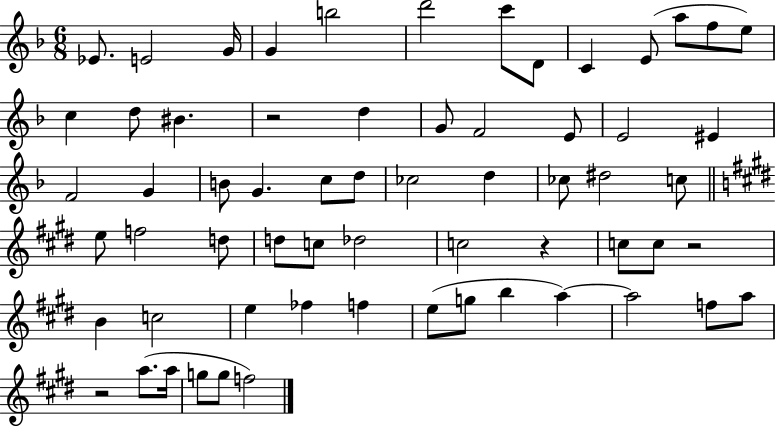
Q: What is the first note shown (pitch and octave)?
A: Eb4